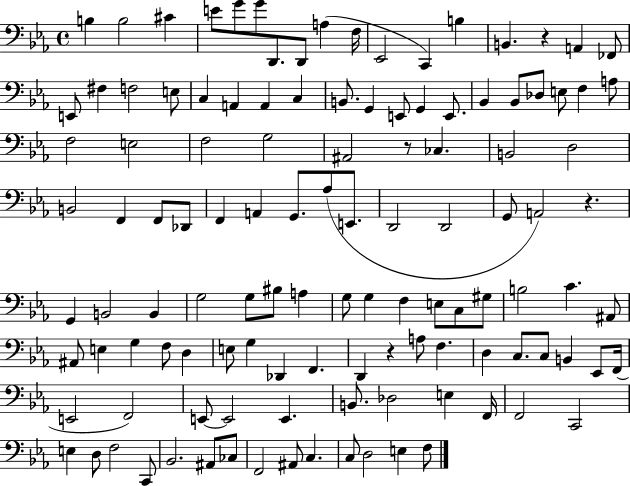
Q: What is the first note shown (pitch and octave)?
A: B3